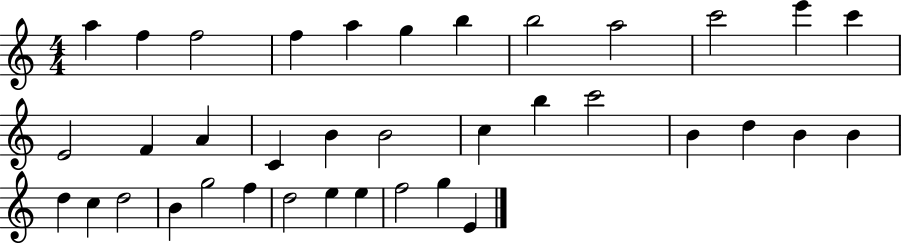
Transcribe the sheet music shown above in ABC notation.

X:1
T:
M:4/4
L:1/8
K:C
a2 f2 f4 | f2 a2 g2 b2 | b4 a4 | c'4 e'2 c'2 |
E4 F2 A2 | C2 B2 B4 | c2 b2 c'4 | B2 d2 B2 B2 |
d2 c2 d4 | B2 g4 f2 | d4 e2 e2 | f4 g2 E2 |]